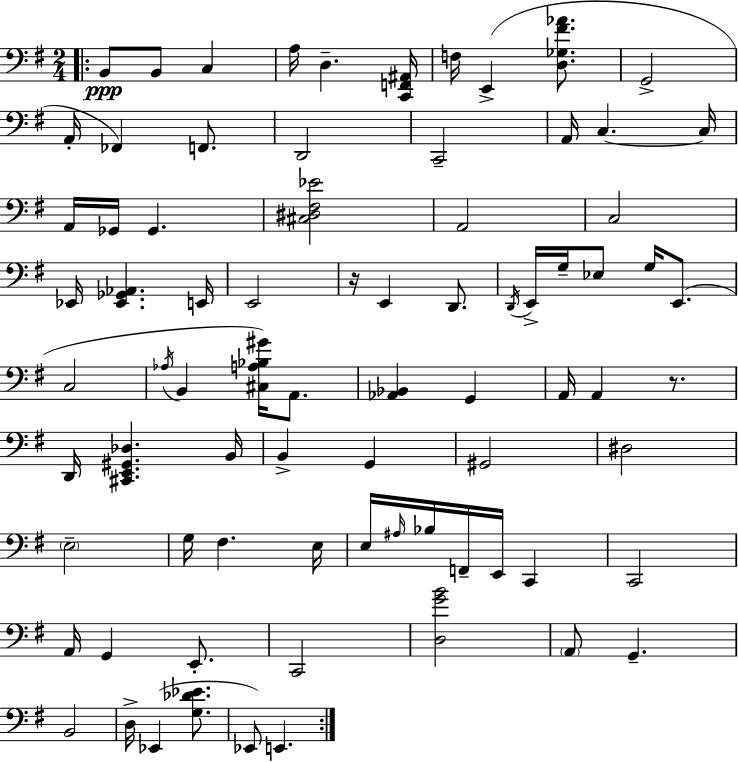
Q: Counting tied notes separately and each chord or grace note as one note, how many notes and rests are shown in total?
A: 78